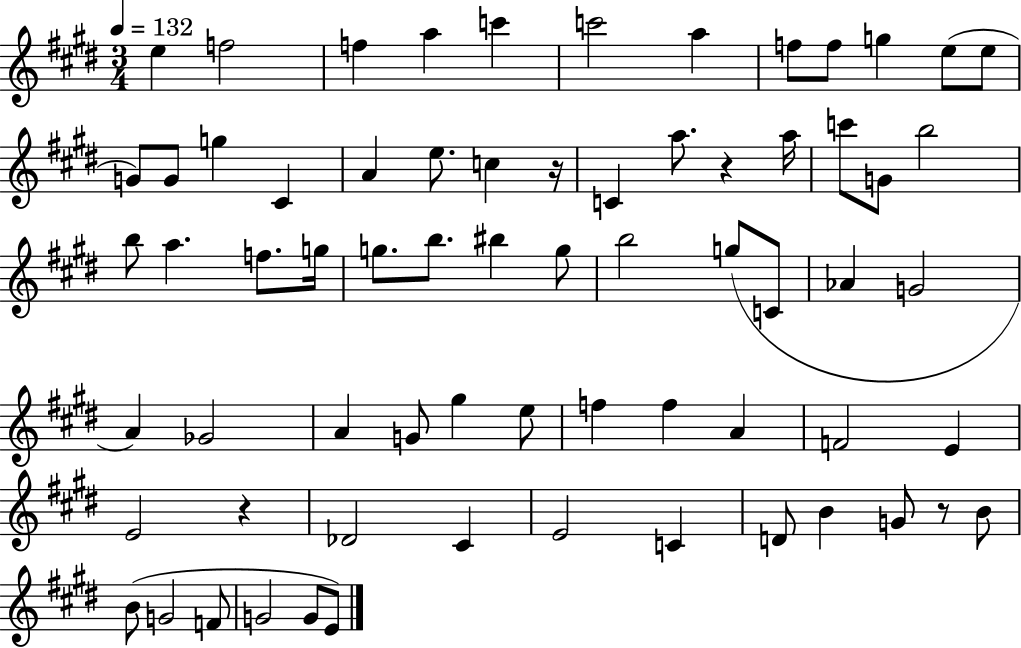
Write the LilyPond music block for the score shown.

{
  \clef treble
  \numericTimeSignature
  \time 3/4
  \key e \major
  \tempo 4 = 132
  e''4 f''2 | f''4 a''4 c'''4 | c'''2 a''4 | f''8 f''8 g''4 e''8( e''8 | \break g'8) g'8 g''4 cis'4 | a'4 e''8. c''4 r16 | c'4 a''8. r4 a''16 | c'''8 g'8 b''2 | \break b''8 a''4. f''8. g''16 | g''8. b''8. bis''4 g''8 | b''2 g''8( c'8 | aes'4 g'2 | \break a'4) ges'2 | a'4 g'8 gis''4 e''8 | f''4 f''4 a'4 | f'2 e'4 | \break e'2 r4 | des'2 cis'4 | e'2 c'4 | d'8 b'4 g'8 r8 b'8 | \break b'8( g'2 f'8 | g'2 g'8 e'8) | \bar "|."
}